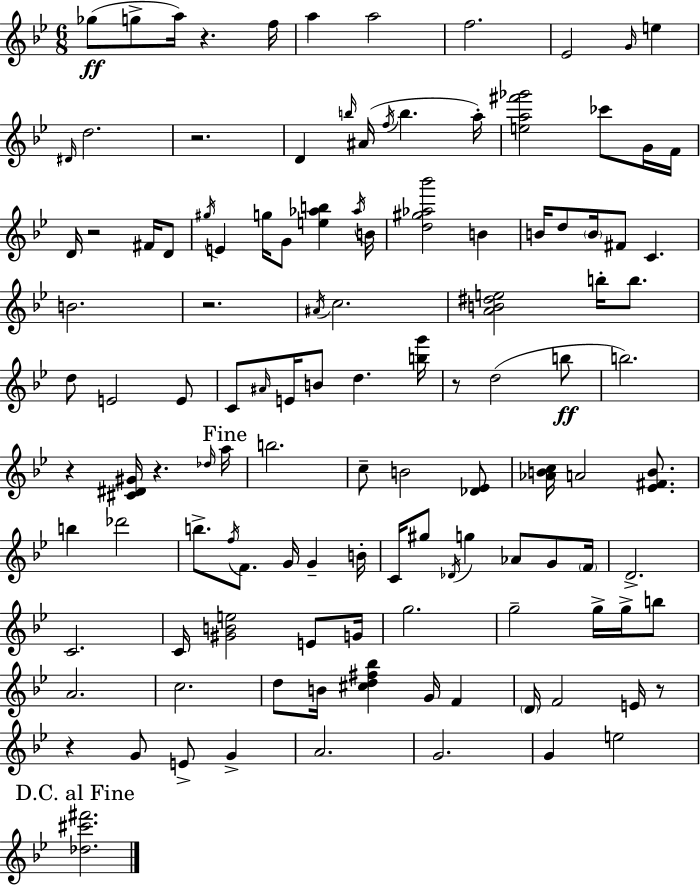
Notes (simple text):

Gb5/e G5/e A5/s R/q. F5/s A5/q A5/h F5/h. Eb4/h {G4/s} E5/q {D#4/s} D5/h. R/h. D4/q {B5/s} A#4/s {F5/s} B5/q. A5/s [E5,A5,F#6,Gb6]/h Cb6/e G4/s F4/s D4/s R/h F#4/s D4/e {G#5/s} E4/q G5/s G4/e [E5,Ab5,B5]/q {Ab5/s} B4/s [D5,G#5,Ab5,Bb6]/h B4/q B4/s D5/e B4/s F#4/e C4/q. B4/h. R/h. {A#4/s} C5/h. [A4,B4,D#5,E5]/h B5/s B5/e. D5/e E4/h E4/e C4/e {A#4/s} E4/s B4/e D5/q. [B5,G6]/s R/e D5/h B5/e B5/h. R/q [C#4,D#4,G#4]/s R/q. {Db5/s} A5/s B5/h. C5/e B4/h [Db4,Eb4]/e [Ab4,B4,C5]/s A4/h [Eb4,F#4,B4]/e. B5/q Db6/h B5/e. {F5/s} F4/e. G4/s G4/q B4/s C4/s G#5/e {Db4/s} G5/q Ab4/e G4/e F4/s D4/h. C4/h. C4/s [G#4,B4,E5]/h E4/e G4/s G5/h. G5/h G5/s G5/s B5/e A4/h. C5/h. D5/e B4/s [C#5,D5,F#5,Bb5]/q G4/s F4/q D4/s F4/h E4/s R/e R/q G4/e E4/e G4/q A4/h. G4/h. G4/q E5/h [Db5,C#6,F#6]/h.